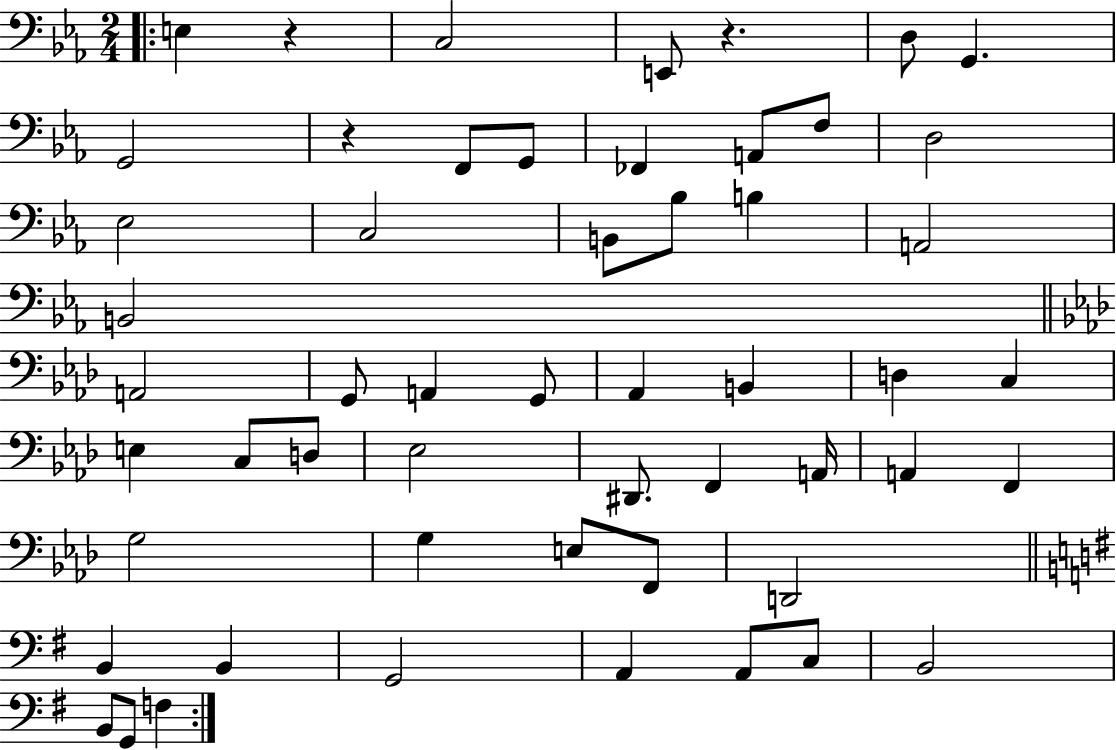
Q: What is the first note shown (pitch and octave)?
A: E3